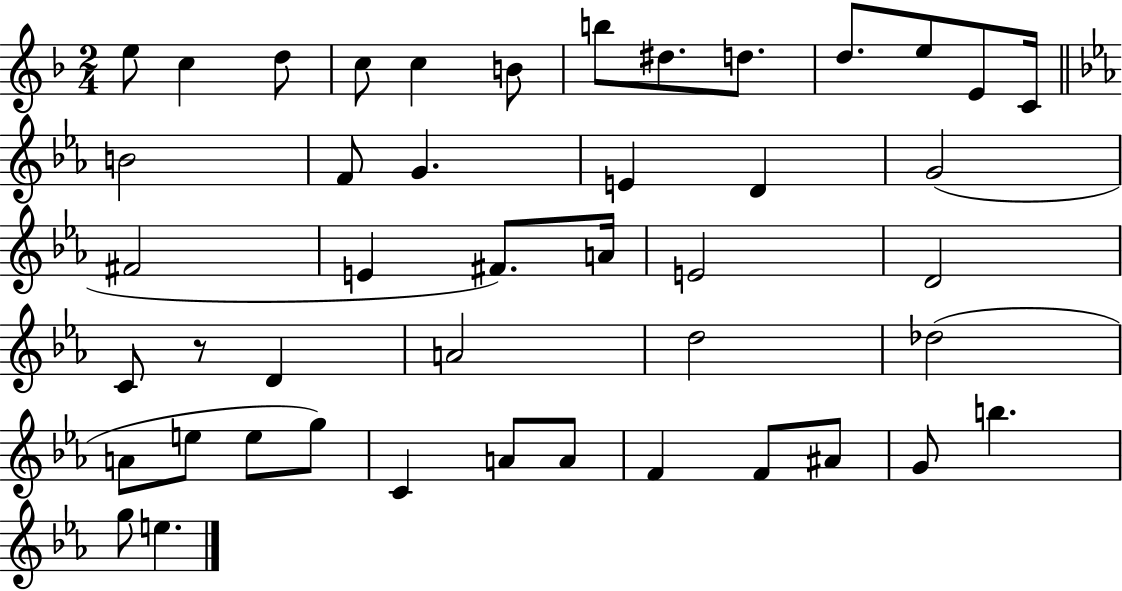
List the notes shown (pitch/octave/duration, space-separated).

E5/e C5/q D5/e C5/e C5/q B4/e B5/e D#5/e. D5/e. D5/e. E5/e E4/e C4/s B4/h F4/e G4/q. E4/q D4/q G4/h F#4/h E4/q F#4/e. A4/s E4/h D4/h C4/e R/e D4/q A4/h D5/h Db5/h A4/e E5/e E5/e G5/e C4/q A4/e A4/e F4/q F4/e A#4/e G4/e B5/q. G5/e E5/q.